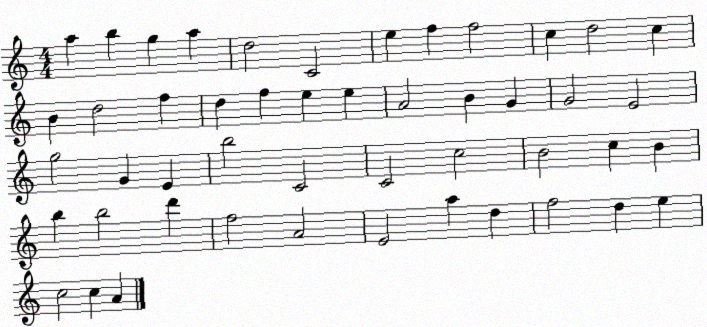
X:1
T:
M:4/4
L:1/8
K:C
a2 b2 g2 a2 | d4 C4 | e2 f2 f4 | c2 d4 c2 |
B2 d4 f2 | d2 f2 e2 e2 | A4 B2 G2 | G4 E4 |
g4 G2 E2 | b4 C4 | C4 c4 | B4 c2 B2 |
b2 b4 d'2 | f4 A4 | E4 a2 d2 | f4 d2 e2 |
c4 c2 A2 |]